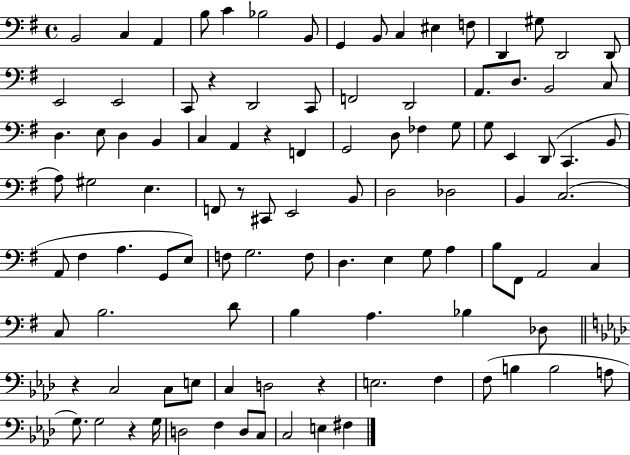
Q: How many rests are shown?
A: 6